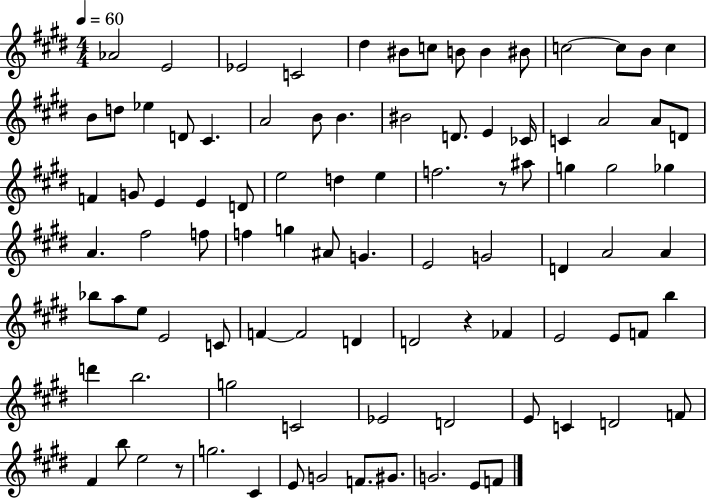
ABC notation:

X:1
T:
M:4/4
L:1/8
Q:1/4=60
K:E
_A4 E4 | _E4 =C4 | d2 ^B =c =B =B2 ^B | =c4- =c B =c2 |
B =d _e2 =D C3 | A4 B B3 | ^B4 =D3/2 E2 _C/2 | =C2 A4 A =D |
=F2 =G E2 E2 =D | e4 =d2 e2 | =f6 z ^a | =g2 =g4 _g2 |
A3 f4 =f | =f2 =g2 ^A =G3 | E4 =G4 | =D2 A4 A2 |
_b a e E4 =C | =F2- =F4 =D2 | =D4 z2 _F2 | E4 E =F b2 |
=d'2 b6 | =g4 =C4 | _E4 =D4 | E =C2 =D4 =F |
F2 b e4 z | =g6 C2 | E =G4 =F3/2 ^G3/2 | =G6 E =F |]